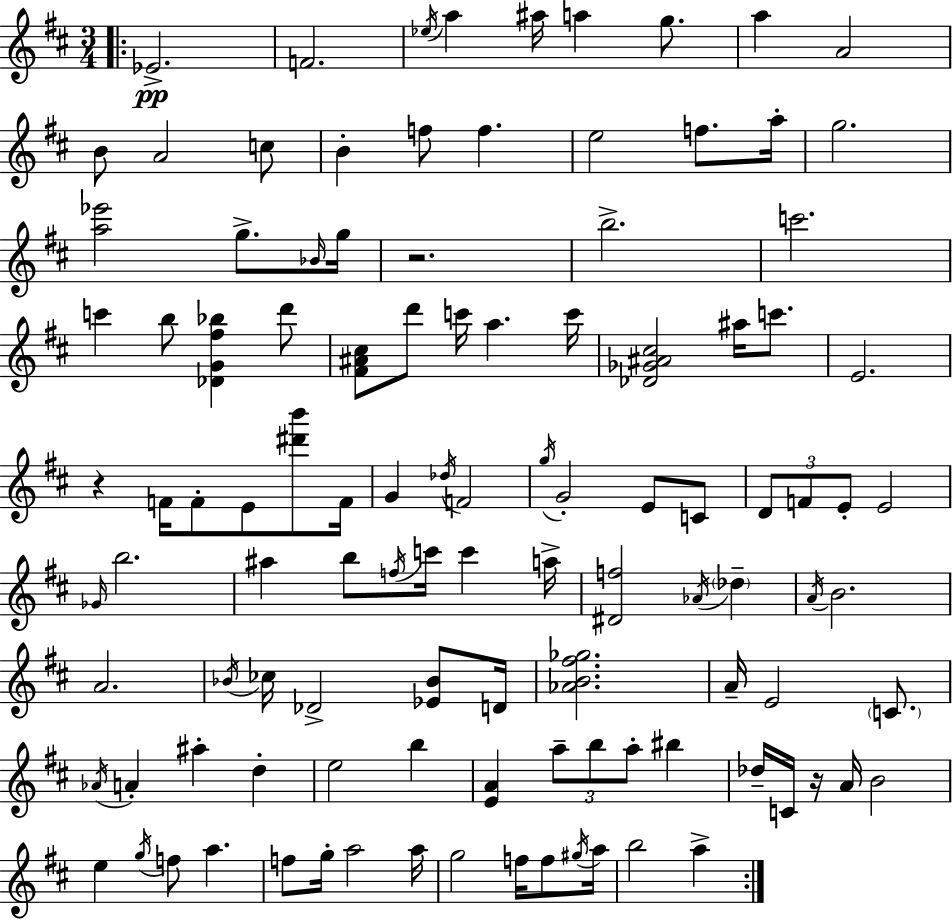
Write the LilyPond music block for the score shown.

{
  \clef treble
  \numericTimeSignature
  \time 3/4
  \key d \major
  \repeat volta 2 { \bar ".|:" ees'2.->\pp | f'2. | \acciaccatura { ees''16 } a''4 ais''16 a''4 g''8. | a''4 a'2 | \break b'8 a'2 c''8 | b'4-. f''8 f''4. | e''2 f''8. a''16-. | g''2. | \break <a'' ees'''>2 g''8.-> \grace { bes'16 } g''16 | r2. | b''2.-> | c'''2. | \break c'''4 b''8 <des' g' fis'' bes''>4 d'''8 | <fis' ais' cis''>8 d'''8 c'''16 a''4. c'''16 | <des' ges' ais' cis''>2 ais''16 c'''8. | e'2. | \break r4 f'16 f'8-. e'8 <dis''' b'''>8 f'16 | g'4 \acciaccatura { des''16 } f'2 | \acciaccatura { g''16 } g'2-. e'8 c'8 | \tuplet 3/2 { d'8 f'8 e'8-. } e'2 | \break \grace { ges'16 } b''2. | ais''4 b''8 \acciaccatura { f''16 } c'''16 c'''4 a''16-> | <dis' f''>2 \acciaccatura { aes'16 } \parenthesize des''4-- | \acciaccatura { a'16 } b'2. | \break a'2. | \acciaccatura { bes'16 } ces''16 des'2-> <ees' bes'>8 d'16 | <aes' b' fis'' ges''>2. | a'16-- e'2 \parenthesize c'8. | \break \acciaccatura { aes'16 } a'4-. ais''4-. d''4-. | e''2 b''4 | <e' a'>4 \tuplet 3/2 { a''8-- b''8 a''8-. } bis''4 | des''16-- c'16 r16 a'16 b'2 | \break e''4 \acciaccatura { g''16 } f''8 a''4. | f''8 g''16-. a''2 a''16 | g''2 f''16 f''8 \acciaccatura { gis''16 } a''16 | b''2 a''4-> | \break }
}